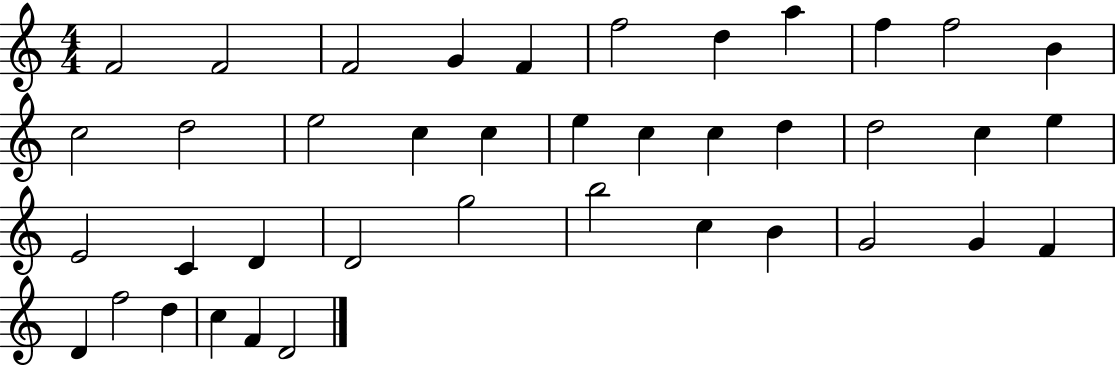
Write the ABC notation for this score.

X:1
T:
M:4/4
L:1/8
K:C
F4 F4 | F4 G2 F2 | f4 d2 a2 | f2 f4 B2 |
c4 d4 | e4 c2 c2 | e2 c2 c2 d2 | d4 c2 e2 |
E4 C2 D2 | D4 g4 | b4 c2 B2 | G4 G2 F2 |
D2 f4 d2 | c2 F2 D4 |]